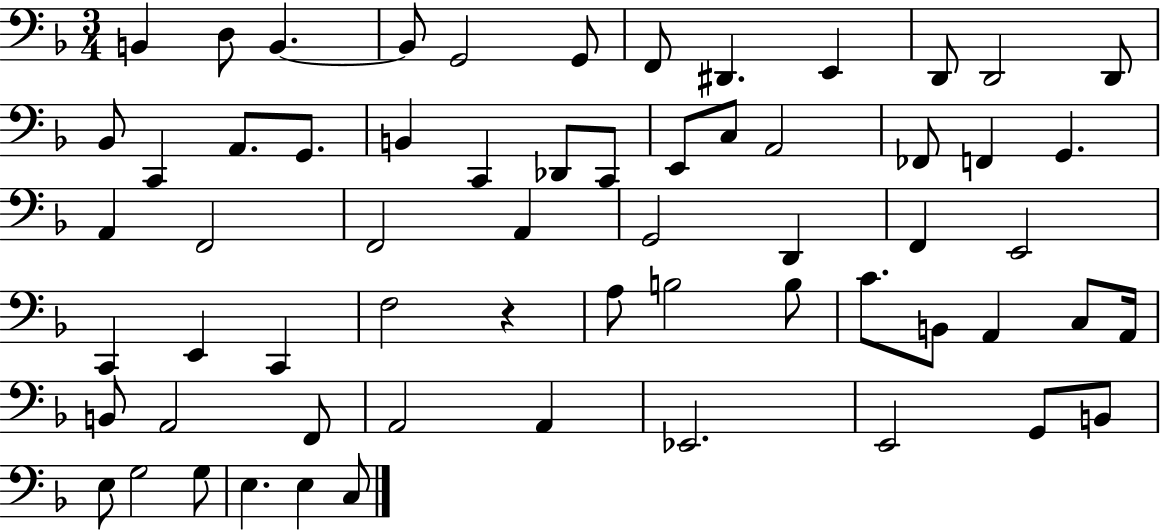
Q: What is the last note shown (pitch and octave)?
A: C3